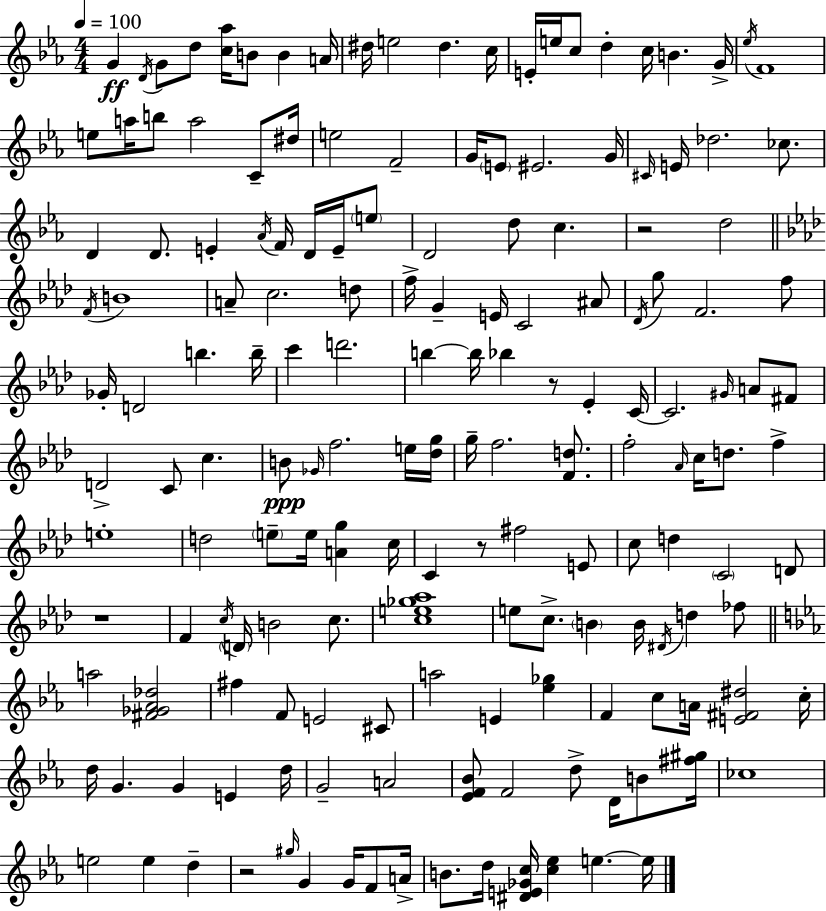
G4/q {D4/s} G4/e D5/e [C5,Ab5]/s B4/e B4/q A4/s D#5/s E5/h D#5/q. C5/s E4/s E5/s C5/e D5/q C5/s B4/q. G4/s {Eb5/s} F4/w E5/e A5/s B5/e A5/h C4/e D#5/s E5/h F4/h G4/s E4/e E#4/h. G4/s {C#4/s} E4/s Db5/h. Cb5/e. D4/q D4/e. E4/q {Ab4/s} F4/s D4/s E4/s E5/e D4/h D5/e C5/q. R/h D5/h {F4/s} B4/w A4/e C5/h. D5/e F5/s G4/q E4/s C4/h A#4/e {Db4/s} G5/e F4/h. F5/e Gb4/s D4/h B5/q. B5/s C6/q D6/h. B5/q B5/s Bb5/q R/e Eb4/q C4/s C4/h. {G#4/s} A4/e F#4/e D4/h C4/e C5/q. B4/e {Gb4/s} F5/h. E5/s [Db5,G5]/s G5/s F5/h. [F4,D5]/e. F5/h {Ab4/s} C5/s D5/e. F5/q E5/w D5/h E5/e E5/s [A4,G5]/q C5/s C4/q R/e F#5/h E4/e C5/e D5/q C4/h D4/e R/w F4/q {C5/s} D4/s B4/h C5/e. [C5,E5,Gb5,Ab5]/w E5/e C5/e. B4/q B4/s {D#4/s} D5/q Fb5/e A5/h [F#4,Gb4,Ab4,Db5]/h F#5/q F4/e E4/h C#4/e A5/h E4/q [Eb5,Gb5]/q F4/q C5/e A4/s [E4,F#4,D#5]/h C5/s D5/s G4/q. G4/q E4/q D5/s G4/h A4/h [Eb4,F4,Bb4]/e F4/h D5/e D4/s B4/e [F#5,G#5]/s Cb5/w E5/h E5/q D5/q R/h {G#5/s} G4/q G4/s F4/e A4/s B4/e. D5/s [D#4,E4,Gb4,C5]/s [C5,Eb5]/q E5/q. E5/s